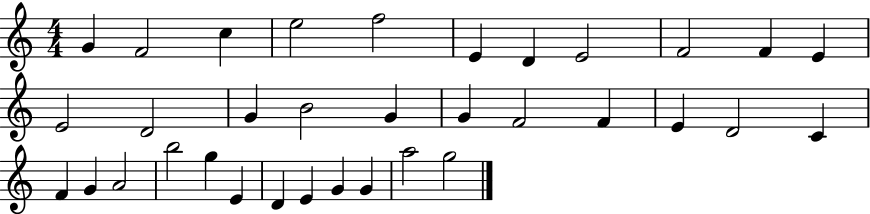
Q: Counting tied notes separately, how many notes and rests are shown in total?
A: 34